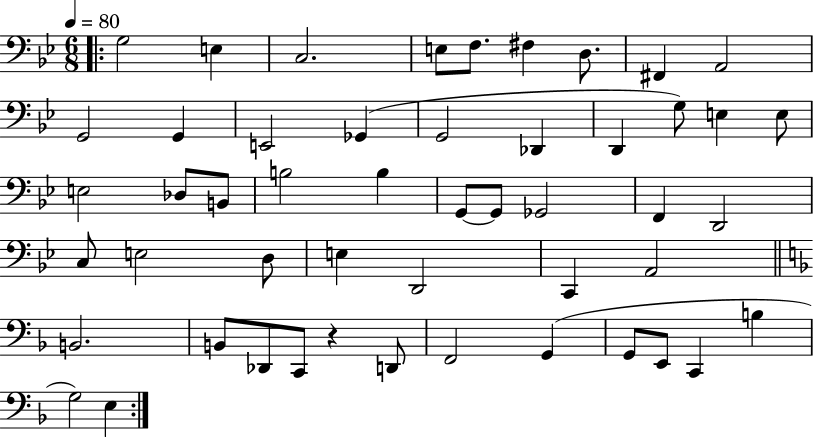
X:1
T:
M:6/8
L:1/8
Q:1/4=80
K:Bb clef=bass
|: G,4 =E,2 | C,6 | =E, F,3/2 ^F,2 D,3/2 | ^F,,2 A,,4 |
G,,4 G,,2 | =E,,4 (_G,,2 | G,,4 _D,,2 | D,,2 G,) =E,2 =E, |
=E,4 _D, =B,, | =B,4 =B,2 | G,,- G,, _G,,4 | F,,2 D,,4 |
C, =E,4 D, | =E,2 D,,4 | C,,2 A,,4 ||
K:F clef=bass
=B,,6 | =B,, _D,, C,, z2 =D,, | F,,4 (G,,2 | G,, E,, C,,2 =B,2 |
G,4) E,2 :|